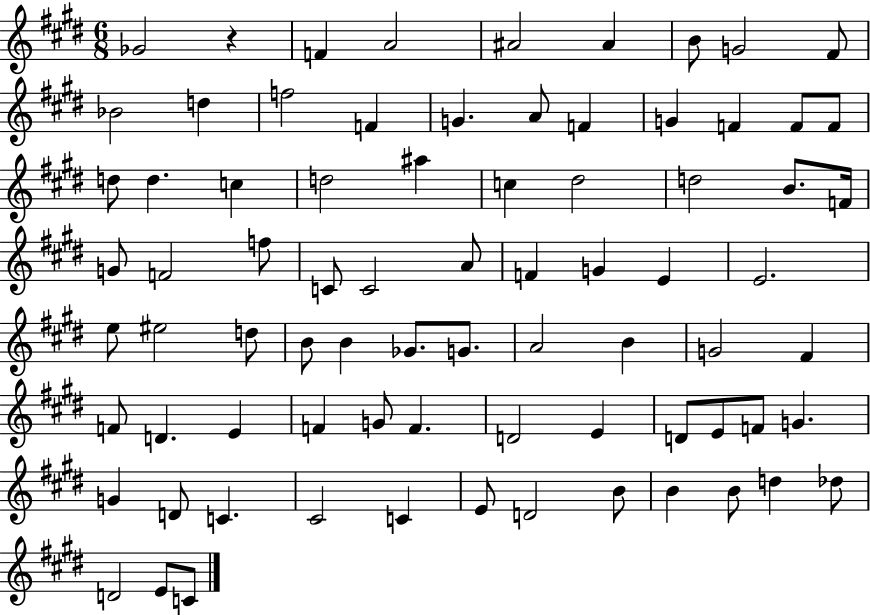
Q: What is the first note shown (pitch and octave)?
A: Gb4